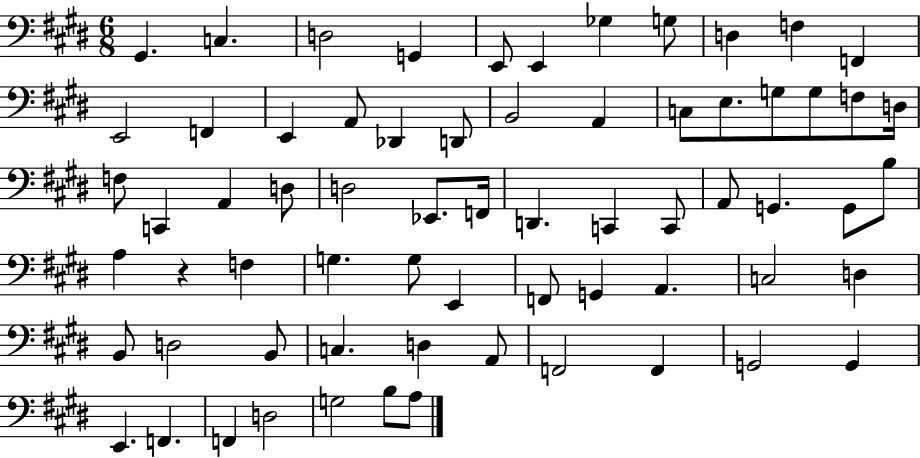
{
  \clef bass
  \numericTimeSignature
  \time 6/8
  \key e \major
  gis,4. c4. | d2 g,4 | e,8 e,4 ges4 g8 | d4 f4 f,4 | \break e,2 f,4 | e,4 a,8 des,4 d,8 | b,2 a,4 | c8 e8. g8 g8 f8 d16 | \break f8 c,4 a,4 d8 | d2 ees,8. f,16 | d,4. c,4 c,8 | a,8 g,4. g,8 b8 | \break a4 r4 f4 | g4. g8 e,4 | f,8 g,4 a,4. | c2 d4 | \break b,8 d2 b,8 | c4. d4 a,8 | f,2 f,4 | g,2 g,4 | \break e,4. f,4. | f,4 d2 | g2 b8 a8 | \bar "|."
}